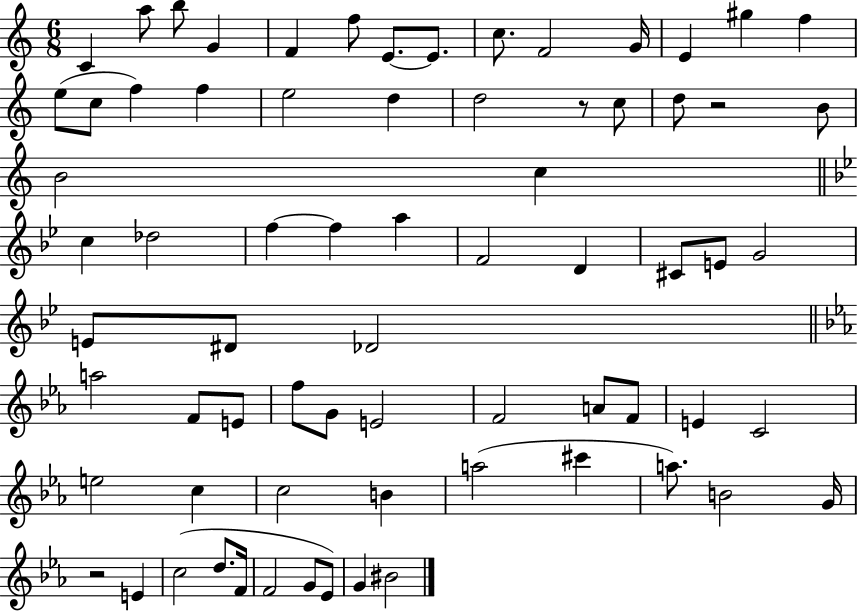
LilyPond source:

{
  \clef treble
  \numericTimeSignature
  \time 6/8
  \key c \major
  c'4 a''8 b''8 g'4 | f'4 f''8 e'8.~ e'8. | c''8. f'2 g'16 | e'4 gis''4 f''4 | \break e''8( c''8 f''4) f''4 | e''2 d''4 | d''2 r8 c''8 | d''8 r2 b'8 | \break b'2 c''4 | \bar "||" \break \key bes \major c''4 des''2 | f''4~ f''4 a''4 | f'2 d'4 | cis'8 e'8 g'2 | \break e'8 dis'8 des'2 | \bar "||" \break \key c \minor a''2 f'8 e'8 | f''8 g'8 e'2 | f'2 a'8 f'8 | e'4 c'2 | \break e''2 c''4 | c''2 b'4 | a''2( cis'''4 | a''8.) b'2 g'16 | \break r2 e'4 | c''2( d''8. f'16 | f'2 g'8 ees'8) | g'4 bis'2 | \break \bar "|."
}